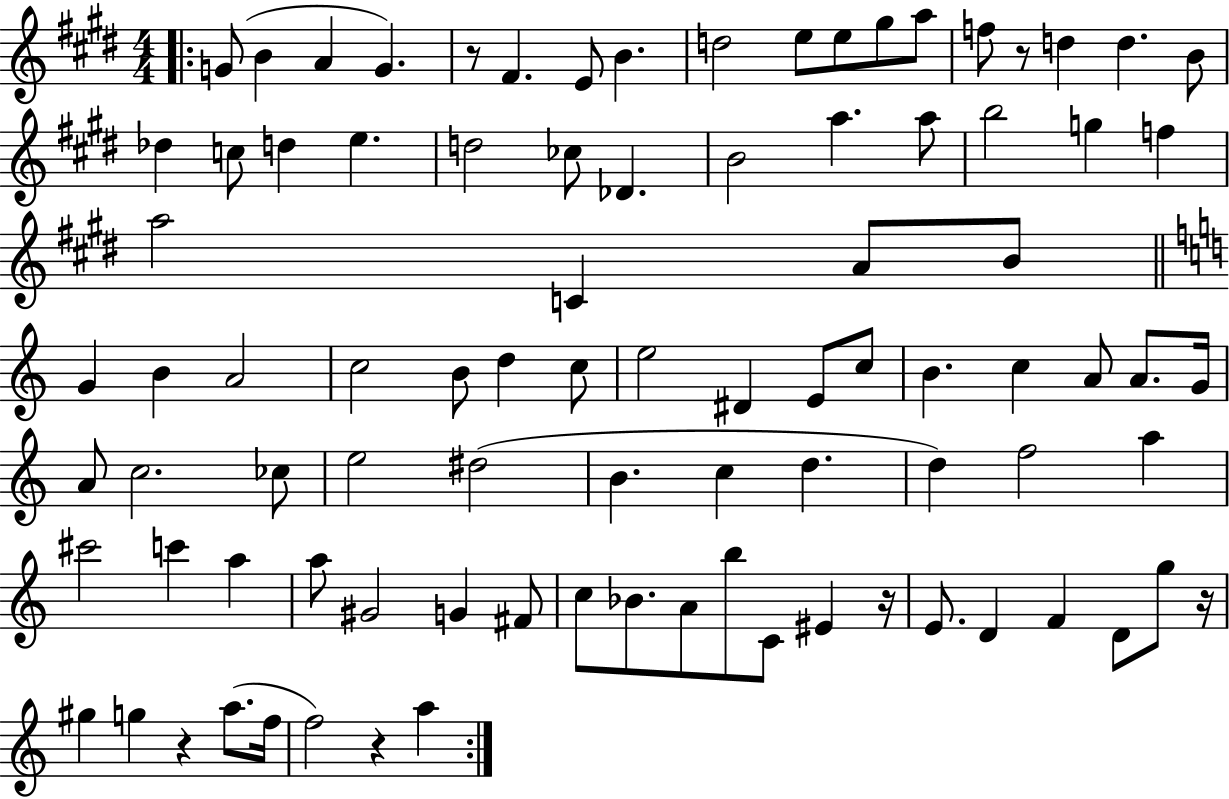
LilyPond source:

{
  \clef treble
  \numericTimeSignature
  \time 4/4
  \key e \major
  \repeat volta 2 { \bar ".|:" g'8( b'4 a'4 g'4.) | r8 fis'4. e'8 b'4. | d''2 e''8 e''8 gis''8 a''8 | f''8 r8 d''4 d''4. b'8 | \break des''4 c''8 d''4 e''4. | d''2 ces''8 des'4. | b'2 a''4. a''8 | b''2 g''4 f''4 | \break a''2 c'4 a'8 b'8 | \bar "||" \break \key c \major g'4 b'4 a'2 | c''2 b'8 d''4 c''8 | e''2 dis'4 e'8 c''8 | b'4. c''4 a'8 a'8. g'16 | \break a'8 c''2. ces''8 | e''2 dis''2( | b'4. c''4 d''4. | d''4) f''2 a''4 | \break cis'''2 c'''4 a''4 | a''8 gis'2 g'4 fis'8 | c''8 bes'8. a'8 b''8 c'8 eis'4 r16 | e'8. d'4 f'4 d'8 g''8 r16 | \break gis''4 g''4 r4 a''8.( f''16 | f''2) r4 a''4 | }
}